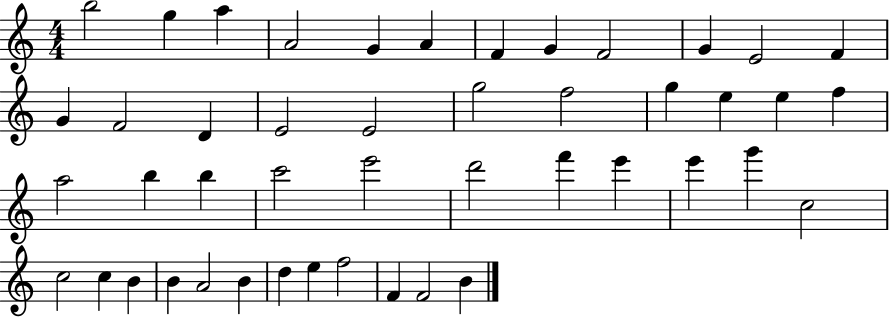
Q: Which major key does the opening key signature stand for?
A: C major